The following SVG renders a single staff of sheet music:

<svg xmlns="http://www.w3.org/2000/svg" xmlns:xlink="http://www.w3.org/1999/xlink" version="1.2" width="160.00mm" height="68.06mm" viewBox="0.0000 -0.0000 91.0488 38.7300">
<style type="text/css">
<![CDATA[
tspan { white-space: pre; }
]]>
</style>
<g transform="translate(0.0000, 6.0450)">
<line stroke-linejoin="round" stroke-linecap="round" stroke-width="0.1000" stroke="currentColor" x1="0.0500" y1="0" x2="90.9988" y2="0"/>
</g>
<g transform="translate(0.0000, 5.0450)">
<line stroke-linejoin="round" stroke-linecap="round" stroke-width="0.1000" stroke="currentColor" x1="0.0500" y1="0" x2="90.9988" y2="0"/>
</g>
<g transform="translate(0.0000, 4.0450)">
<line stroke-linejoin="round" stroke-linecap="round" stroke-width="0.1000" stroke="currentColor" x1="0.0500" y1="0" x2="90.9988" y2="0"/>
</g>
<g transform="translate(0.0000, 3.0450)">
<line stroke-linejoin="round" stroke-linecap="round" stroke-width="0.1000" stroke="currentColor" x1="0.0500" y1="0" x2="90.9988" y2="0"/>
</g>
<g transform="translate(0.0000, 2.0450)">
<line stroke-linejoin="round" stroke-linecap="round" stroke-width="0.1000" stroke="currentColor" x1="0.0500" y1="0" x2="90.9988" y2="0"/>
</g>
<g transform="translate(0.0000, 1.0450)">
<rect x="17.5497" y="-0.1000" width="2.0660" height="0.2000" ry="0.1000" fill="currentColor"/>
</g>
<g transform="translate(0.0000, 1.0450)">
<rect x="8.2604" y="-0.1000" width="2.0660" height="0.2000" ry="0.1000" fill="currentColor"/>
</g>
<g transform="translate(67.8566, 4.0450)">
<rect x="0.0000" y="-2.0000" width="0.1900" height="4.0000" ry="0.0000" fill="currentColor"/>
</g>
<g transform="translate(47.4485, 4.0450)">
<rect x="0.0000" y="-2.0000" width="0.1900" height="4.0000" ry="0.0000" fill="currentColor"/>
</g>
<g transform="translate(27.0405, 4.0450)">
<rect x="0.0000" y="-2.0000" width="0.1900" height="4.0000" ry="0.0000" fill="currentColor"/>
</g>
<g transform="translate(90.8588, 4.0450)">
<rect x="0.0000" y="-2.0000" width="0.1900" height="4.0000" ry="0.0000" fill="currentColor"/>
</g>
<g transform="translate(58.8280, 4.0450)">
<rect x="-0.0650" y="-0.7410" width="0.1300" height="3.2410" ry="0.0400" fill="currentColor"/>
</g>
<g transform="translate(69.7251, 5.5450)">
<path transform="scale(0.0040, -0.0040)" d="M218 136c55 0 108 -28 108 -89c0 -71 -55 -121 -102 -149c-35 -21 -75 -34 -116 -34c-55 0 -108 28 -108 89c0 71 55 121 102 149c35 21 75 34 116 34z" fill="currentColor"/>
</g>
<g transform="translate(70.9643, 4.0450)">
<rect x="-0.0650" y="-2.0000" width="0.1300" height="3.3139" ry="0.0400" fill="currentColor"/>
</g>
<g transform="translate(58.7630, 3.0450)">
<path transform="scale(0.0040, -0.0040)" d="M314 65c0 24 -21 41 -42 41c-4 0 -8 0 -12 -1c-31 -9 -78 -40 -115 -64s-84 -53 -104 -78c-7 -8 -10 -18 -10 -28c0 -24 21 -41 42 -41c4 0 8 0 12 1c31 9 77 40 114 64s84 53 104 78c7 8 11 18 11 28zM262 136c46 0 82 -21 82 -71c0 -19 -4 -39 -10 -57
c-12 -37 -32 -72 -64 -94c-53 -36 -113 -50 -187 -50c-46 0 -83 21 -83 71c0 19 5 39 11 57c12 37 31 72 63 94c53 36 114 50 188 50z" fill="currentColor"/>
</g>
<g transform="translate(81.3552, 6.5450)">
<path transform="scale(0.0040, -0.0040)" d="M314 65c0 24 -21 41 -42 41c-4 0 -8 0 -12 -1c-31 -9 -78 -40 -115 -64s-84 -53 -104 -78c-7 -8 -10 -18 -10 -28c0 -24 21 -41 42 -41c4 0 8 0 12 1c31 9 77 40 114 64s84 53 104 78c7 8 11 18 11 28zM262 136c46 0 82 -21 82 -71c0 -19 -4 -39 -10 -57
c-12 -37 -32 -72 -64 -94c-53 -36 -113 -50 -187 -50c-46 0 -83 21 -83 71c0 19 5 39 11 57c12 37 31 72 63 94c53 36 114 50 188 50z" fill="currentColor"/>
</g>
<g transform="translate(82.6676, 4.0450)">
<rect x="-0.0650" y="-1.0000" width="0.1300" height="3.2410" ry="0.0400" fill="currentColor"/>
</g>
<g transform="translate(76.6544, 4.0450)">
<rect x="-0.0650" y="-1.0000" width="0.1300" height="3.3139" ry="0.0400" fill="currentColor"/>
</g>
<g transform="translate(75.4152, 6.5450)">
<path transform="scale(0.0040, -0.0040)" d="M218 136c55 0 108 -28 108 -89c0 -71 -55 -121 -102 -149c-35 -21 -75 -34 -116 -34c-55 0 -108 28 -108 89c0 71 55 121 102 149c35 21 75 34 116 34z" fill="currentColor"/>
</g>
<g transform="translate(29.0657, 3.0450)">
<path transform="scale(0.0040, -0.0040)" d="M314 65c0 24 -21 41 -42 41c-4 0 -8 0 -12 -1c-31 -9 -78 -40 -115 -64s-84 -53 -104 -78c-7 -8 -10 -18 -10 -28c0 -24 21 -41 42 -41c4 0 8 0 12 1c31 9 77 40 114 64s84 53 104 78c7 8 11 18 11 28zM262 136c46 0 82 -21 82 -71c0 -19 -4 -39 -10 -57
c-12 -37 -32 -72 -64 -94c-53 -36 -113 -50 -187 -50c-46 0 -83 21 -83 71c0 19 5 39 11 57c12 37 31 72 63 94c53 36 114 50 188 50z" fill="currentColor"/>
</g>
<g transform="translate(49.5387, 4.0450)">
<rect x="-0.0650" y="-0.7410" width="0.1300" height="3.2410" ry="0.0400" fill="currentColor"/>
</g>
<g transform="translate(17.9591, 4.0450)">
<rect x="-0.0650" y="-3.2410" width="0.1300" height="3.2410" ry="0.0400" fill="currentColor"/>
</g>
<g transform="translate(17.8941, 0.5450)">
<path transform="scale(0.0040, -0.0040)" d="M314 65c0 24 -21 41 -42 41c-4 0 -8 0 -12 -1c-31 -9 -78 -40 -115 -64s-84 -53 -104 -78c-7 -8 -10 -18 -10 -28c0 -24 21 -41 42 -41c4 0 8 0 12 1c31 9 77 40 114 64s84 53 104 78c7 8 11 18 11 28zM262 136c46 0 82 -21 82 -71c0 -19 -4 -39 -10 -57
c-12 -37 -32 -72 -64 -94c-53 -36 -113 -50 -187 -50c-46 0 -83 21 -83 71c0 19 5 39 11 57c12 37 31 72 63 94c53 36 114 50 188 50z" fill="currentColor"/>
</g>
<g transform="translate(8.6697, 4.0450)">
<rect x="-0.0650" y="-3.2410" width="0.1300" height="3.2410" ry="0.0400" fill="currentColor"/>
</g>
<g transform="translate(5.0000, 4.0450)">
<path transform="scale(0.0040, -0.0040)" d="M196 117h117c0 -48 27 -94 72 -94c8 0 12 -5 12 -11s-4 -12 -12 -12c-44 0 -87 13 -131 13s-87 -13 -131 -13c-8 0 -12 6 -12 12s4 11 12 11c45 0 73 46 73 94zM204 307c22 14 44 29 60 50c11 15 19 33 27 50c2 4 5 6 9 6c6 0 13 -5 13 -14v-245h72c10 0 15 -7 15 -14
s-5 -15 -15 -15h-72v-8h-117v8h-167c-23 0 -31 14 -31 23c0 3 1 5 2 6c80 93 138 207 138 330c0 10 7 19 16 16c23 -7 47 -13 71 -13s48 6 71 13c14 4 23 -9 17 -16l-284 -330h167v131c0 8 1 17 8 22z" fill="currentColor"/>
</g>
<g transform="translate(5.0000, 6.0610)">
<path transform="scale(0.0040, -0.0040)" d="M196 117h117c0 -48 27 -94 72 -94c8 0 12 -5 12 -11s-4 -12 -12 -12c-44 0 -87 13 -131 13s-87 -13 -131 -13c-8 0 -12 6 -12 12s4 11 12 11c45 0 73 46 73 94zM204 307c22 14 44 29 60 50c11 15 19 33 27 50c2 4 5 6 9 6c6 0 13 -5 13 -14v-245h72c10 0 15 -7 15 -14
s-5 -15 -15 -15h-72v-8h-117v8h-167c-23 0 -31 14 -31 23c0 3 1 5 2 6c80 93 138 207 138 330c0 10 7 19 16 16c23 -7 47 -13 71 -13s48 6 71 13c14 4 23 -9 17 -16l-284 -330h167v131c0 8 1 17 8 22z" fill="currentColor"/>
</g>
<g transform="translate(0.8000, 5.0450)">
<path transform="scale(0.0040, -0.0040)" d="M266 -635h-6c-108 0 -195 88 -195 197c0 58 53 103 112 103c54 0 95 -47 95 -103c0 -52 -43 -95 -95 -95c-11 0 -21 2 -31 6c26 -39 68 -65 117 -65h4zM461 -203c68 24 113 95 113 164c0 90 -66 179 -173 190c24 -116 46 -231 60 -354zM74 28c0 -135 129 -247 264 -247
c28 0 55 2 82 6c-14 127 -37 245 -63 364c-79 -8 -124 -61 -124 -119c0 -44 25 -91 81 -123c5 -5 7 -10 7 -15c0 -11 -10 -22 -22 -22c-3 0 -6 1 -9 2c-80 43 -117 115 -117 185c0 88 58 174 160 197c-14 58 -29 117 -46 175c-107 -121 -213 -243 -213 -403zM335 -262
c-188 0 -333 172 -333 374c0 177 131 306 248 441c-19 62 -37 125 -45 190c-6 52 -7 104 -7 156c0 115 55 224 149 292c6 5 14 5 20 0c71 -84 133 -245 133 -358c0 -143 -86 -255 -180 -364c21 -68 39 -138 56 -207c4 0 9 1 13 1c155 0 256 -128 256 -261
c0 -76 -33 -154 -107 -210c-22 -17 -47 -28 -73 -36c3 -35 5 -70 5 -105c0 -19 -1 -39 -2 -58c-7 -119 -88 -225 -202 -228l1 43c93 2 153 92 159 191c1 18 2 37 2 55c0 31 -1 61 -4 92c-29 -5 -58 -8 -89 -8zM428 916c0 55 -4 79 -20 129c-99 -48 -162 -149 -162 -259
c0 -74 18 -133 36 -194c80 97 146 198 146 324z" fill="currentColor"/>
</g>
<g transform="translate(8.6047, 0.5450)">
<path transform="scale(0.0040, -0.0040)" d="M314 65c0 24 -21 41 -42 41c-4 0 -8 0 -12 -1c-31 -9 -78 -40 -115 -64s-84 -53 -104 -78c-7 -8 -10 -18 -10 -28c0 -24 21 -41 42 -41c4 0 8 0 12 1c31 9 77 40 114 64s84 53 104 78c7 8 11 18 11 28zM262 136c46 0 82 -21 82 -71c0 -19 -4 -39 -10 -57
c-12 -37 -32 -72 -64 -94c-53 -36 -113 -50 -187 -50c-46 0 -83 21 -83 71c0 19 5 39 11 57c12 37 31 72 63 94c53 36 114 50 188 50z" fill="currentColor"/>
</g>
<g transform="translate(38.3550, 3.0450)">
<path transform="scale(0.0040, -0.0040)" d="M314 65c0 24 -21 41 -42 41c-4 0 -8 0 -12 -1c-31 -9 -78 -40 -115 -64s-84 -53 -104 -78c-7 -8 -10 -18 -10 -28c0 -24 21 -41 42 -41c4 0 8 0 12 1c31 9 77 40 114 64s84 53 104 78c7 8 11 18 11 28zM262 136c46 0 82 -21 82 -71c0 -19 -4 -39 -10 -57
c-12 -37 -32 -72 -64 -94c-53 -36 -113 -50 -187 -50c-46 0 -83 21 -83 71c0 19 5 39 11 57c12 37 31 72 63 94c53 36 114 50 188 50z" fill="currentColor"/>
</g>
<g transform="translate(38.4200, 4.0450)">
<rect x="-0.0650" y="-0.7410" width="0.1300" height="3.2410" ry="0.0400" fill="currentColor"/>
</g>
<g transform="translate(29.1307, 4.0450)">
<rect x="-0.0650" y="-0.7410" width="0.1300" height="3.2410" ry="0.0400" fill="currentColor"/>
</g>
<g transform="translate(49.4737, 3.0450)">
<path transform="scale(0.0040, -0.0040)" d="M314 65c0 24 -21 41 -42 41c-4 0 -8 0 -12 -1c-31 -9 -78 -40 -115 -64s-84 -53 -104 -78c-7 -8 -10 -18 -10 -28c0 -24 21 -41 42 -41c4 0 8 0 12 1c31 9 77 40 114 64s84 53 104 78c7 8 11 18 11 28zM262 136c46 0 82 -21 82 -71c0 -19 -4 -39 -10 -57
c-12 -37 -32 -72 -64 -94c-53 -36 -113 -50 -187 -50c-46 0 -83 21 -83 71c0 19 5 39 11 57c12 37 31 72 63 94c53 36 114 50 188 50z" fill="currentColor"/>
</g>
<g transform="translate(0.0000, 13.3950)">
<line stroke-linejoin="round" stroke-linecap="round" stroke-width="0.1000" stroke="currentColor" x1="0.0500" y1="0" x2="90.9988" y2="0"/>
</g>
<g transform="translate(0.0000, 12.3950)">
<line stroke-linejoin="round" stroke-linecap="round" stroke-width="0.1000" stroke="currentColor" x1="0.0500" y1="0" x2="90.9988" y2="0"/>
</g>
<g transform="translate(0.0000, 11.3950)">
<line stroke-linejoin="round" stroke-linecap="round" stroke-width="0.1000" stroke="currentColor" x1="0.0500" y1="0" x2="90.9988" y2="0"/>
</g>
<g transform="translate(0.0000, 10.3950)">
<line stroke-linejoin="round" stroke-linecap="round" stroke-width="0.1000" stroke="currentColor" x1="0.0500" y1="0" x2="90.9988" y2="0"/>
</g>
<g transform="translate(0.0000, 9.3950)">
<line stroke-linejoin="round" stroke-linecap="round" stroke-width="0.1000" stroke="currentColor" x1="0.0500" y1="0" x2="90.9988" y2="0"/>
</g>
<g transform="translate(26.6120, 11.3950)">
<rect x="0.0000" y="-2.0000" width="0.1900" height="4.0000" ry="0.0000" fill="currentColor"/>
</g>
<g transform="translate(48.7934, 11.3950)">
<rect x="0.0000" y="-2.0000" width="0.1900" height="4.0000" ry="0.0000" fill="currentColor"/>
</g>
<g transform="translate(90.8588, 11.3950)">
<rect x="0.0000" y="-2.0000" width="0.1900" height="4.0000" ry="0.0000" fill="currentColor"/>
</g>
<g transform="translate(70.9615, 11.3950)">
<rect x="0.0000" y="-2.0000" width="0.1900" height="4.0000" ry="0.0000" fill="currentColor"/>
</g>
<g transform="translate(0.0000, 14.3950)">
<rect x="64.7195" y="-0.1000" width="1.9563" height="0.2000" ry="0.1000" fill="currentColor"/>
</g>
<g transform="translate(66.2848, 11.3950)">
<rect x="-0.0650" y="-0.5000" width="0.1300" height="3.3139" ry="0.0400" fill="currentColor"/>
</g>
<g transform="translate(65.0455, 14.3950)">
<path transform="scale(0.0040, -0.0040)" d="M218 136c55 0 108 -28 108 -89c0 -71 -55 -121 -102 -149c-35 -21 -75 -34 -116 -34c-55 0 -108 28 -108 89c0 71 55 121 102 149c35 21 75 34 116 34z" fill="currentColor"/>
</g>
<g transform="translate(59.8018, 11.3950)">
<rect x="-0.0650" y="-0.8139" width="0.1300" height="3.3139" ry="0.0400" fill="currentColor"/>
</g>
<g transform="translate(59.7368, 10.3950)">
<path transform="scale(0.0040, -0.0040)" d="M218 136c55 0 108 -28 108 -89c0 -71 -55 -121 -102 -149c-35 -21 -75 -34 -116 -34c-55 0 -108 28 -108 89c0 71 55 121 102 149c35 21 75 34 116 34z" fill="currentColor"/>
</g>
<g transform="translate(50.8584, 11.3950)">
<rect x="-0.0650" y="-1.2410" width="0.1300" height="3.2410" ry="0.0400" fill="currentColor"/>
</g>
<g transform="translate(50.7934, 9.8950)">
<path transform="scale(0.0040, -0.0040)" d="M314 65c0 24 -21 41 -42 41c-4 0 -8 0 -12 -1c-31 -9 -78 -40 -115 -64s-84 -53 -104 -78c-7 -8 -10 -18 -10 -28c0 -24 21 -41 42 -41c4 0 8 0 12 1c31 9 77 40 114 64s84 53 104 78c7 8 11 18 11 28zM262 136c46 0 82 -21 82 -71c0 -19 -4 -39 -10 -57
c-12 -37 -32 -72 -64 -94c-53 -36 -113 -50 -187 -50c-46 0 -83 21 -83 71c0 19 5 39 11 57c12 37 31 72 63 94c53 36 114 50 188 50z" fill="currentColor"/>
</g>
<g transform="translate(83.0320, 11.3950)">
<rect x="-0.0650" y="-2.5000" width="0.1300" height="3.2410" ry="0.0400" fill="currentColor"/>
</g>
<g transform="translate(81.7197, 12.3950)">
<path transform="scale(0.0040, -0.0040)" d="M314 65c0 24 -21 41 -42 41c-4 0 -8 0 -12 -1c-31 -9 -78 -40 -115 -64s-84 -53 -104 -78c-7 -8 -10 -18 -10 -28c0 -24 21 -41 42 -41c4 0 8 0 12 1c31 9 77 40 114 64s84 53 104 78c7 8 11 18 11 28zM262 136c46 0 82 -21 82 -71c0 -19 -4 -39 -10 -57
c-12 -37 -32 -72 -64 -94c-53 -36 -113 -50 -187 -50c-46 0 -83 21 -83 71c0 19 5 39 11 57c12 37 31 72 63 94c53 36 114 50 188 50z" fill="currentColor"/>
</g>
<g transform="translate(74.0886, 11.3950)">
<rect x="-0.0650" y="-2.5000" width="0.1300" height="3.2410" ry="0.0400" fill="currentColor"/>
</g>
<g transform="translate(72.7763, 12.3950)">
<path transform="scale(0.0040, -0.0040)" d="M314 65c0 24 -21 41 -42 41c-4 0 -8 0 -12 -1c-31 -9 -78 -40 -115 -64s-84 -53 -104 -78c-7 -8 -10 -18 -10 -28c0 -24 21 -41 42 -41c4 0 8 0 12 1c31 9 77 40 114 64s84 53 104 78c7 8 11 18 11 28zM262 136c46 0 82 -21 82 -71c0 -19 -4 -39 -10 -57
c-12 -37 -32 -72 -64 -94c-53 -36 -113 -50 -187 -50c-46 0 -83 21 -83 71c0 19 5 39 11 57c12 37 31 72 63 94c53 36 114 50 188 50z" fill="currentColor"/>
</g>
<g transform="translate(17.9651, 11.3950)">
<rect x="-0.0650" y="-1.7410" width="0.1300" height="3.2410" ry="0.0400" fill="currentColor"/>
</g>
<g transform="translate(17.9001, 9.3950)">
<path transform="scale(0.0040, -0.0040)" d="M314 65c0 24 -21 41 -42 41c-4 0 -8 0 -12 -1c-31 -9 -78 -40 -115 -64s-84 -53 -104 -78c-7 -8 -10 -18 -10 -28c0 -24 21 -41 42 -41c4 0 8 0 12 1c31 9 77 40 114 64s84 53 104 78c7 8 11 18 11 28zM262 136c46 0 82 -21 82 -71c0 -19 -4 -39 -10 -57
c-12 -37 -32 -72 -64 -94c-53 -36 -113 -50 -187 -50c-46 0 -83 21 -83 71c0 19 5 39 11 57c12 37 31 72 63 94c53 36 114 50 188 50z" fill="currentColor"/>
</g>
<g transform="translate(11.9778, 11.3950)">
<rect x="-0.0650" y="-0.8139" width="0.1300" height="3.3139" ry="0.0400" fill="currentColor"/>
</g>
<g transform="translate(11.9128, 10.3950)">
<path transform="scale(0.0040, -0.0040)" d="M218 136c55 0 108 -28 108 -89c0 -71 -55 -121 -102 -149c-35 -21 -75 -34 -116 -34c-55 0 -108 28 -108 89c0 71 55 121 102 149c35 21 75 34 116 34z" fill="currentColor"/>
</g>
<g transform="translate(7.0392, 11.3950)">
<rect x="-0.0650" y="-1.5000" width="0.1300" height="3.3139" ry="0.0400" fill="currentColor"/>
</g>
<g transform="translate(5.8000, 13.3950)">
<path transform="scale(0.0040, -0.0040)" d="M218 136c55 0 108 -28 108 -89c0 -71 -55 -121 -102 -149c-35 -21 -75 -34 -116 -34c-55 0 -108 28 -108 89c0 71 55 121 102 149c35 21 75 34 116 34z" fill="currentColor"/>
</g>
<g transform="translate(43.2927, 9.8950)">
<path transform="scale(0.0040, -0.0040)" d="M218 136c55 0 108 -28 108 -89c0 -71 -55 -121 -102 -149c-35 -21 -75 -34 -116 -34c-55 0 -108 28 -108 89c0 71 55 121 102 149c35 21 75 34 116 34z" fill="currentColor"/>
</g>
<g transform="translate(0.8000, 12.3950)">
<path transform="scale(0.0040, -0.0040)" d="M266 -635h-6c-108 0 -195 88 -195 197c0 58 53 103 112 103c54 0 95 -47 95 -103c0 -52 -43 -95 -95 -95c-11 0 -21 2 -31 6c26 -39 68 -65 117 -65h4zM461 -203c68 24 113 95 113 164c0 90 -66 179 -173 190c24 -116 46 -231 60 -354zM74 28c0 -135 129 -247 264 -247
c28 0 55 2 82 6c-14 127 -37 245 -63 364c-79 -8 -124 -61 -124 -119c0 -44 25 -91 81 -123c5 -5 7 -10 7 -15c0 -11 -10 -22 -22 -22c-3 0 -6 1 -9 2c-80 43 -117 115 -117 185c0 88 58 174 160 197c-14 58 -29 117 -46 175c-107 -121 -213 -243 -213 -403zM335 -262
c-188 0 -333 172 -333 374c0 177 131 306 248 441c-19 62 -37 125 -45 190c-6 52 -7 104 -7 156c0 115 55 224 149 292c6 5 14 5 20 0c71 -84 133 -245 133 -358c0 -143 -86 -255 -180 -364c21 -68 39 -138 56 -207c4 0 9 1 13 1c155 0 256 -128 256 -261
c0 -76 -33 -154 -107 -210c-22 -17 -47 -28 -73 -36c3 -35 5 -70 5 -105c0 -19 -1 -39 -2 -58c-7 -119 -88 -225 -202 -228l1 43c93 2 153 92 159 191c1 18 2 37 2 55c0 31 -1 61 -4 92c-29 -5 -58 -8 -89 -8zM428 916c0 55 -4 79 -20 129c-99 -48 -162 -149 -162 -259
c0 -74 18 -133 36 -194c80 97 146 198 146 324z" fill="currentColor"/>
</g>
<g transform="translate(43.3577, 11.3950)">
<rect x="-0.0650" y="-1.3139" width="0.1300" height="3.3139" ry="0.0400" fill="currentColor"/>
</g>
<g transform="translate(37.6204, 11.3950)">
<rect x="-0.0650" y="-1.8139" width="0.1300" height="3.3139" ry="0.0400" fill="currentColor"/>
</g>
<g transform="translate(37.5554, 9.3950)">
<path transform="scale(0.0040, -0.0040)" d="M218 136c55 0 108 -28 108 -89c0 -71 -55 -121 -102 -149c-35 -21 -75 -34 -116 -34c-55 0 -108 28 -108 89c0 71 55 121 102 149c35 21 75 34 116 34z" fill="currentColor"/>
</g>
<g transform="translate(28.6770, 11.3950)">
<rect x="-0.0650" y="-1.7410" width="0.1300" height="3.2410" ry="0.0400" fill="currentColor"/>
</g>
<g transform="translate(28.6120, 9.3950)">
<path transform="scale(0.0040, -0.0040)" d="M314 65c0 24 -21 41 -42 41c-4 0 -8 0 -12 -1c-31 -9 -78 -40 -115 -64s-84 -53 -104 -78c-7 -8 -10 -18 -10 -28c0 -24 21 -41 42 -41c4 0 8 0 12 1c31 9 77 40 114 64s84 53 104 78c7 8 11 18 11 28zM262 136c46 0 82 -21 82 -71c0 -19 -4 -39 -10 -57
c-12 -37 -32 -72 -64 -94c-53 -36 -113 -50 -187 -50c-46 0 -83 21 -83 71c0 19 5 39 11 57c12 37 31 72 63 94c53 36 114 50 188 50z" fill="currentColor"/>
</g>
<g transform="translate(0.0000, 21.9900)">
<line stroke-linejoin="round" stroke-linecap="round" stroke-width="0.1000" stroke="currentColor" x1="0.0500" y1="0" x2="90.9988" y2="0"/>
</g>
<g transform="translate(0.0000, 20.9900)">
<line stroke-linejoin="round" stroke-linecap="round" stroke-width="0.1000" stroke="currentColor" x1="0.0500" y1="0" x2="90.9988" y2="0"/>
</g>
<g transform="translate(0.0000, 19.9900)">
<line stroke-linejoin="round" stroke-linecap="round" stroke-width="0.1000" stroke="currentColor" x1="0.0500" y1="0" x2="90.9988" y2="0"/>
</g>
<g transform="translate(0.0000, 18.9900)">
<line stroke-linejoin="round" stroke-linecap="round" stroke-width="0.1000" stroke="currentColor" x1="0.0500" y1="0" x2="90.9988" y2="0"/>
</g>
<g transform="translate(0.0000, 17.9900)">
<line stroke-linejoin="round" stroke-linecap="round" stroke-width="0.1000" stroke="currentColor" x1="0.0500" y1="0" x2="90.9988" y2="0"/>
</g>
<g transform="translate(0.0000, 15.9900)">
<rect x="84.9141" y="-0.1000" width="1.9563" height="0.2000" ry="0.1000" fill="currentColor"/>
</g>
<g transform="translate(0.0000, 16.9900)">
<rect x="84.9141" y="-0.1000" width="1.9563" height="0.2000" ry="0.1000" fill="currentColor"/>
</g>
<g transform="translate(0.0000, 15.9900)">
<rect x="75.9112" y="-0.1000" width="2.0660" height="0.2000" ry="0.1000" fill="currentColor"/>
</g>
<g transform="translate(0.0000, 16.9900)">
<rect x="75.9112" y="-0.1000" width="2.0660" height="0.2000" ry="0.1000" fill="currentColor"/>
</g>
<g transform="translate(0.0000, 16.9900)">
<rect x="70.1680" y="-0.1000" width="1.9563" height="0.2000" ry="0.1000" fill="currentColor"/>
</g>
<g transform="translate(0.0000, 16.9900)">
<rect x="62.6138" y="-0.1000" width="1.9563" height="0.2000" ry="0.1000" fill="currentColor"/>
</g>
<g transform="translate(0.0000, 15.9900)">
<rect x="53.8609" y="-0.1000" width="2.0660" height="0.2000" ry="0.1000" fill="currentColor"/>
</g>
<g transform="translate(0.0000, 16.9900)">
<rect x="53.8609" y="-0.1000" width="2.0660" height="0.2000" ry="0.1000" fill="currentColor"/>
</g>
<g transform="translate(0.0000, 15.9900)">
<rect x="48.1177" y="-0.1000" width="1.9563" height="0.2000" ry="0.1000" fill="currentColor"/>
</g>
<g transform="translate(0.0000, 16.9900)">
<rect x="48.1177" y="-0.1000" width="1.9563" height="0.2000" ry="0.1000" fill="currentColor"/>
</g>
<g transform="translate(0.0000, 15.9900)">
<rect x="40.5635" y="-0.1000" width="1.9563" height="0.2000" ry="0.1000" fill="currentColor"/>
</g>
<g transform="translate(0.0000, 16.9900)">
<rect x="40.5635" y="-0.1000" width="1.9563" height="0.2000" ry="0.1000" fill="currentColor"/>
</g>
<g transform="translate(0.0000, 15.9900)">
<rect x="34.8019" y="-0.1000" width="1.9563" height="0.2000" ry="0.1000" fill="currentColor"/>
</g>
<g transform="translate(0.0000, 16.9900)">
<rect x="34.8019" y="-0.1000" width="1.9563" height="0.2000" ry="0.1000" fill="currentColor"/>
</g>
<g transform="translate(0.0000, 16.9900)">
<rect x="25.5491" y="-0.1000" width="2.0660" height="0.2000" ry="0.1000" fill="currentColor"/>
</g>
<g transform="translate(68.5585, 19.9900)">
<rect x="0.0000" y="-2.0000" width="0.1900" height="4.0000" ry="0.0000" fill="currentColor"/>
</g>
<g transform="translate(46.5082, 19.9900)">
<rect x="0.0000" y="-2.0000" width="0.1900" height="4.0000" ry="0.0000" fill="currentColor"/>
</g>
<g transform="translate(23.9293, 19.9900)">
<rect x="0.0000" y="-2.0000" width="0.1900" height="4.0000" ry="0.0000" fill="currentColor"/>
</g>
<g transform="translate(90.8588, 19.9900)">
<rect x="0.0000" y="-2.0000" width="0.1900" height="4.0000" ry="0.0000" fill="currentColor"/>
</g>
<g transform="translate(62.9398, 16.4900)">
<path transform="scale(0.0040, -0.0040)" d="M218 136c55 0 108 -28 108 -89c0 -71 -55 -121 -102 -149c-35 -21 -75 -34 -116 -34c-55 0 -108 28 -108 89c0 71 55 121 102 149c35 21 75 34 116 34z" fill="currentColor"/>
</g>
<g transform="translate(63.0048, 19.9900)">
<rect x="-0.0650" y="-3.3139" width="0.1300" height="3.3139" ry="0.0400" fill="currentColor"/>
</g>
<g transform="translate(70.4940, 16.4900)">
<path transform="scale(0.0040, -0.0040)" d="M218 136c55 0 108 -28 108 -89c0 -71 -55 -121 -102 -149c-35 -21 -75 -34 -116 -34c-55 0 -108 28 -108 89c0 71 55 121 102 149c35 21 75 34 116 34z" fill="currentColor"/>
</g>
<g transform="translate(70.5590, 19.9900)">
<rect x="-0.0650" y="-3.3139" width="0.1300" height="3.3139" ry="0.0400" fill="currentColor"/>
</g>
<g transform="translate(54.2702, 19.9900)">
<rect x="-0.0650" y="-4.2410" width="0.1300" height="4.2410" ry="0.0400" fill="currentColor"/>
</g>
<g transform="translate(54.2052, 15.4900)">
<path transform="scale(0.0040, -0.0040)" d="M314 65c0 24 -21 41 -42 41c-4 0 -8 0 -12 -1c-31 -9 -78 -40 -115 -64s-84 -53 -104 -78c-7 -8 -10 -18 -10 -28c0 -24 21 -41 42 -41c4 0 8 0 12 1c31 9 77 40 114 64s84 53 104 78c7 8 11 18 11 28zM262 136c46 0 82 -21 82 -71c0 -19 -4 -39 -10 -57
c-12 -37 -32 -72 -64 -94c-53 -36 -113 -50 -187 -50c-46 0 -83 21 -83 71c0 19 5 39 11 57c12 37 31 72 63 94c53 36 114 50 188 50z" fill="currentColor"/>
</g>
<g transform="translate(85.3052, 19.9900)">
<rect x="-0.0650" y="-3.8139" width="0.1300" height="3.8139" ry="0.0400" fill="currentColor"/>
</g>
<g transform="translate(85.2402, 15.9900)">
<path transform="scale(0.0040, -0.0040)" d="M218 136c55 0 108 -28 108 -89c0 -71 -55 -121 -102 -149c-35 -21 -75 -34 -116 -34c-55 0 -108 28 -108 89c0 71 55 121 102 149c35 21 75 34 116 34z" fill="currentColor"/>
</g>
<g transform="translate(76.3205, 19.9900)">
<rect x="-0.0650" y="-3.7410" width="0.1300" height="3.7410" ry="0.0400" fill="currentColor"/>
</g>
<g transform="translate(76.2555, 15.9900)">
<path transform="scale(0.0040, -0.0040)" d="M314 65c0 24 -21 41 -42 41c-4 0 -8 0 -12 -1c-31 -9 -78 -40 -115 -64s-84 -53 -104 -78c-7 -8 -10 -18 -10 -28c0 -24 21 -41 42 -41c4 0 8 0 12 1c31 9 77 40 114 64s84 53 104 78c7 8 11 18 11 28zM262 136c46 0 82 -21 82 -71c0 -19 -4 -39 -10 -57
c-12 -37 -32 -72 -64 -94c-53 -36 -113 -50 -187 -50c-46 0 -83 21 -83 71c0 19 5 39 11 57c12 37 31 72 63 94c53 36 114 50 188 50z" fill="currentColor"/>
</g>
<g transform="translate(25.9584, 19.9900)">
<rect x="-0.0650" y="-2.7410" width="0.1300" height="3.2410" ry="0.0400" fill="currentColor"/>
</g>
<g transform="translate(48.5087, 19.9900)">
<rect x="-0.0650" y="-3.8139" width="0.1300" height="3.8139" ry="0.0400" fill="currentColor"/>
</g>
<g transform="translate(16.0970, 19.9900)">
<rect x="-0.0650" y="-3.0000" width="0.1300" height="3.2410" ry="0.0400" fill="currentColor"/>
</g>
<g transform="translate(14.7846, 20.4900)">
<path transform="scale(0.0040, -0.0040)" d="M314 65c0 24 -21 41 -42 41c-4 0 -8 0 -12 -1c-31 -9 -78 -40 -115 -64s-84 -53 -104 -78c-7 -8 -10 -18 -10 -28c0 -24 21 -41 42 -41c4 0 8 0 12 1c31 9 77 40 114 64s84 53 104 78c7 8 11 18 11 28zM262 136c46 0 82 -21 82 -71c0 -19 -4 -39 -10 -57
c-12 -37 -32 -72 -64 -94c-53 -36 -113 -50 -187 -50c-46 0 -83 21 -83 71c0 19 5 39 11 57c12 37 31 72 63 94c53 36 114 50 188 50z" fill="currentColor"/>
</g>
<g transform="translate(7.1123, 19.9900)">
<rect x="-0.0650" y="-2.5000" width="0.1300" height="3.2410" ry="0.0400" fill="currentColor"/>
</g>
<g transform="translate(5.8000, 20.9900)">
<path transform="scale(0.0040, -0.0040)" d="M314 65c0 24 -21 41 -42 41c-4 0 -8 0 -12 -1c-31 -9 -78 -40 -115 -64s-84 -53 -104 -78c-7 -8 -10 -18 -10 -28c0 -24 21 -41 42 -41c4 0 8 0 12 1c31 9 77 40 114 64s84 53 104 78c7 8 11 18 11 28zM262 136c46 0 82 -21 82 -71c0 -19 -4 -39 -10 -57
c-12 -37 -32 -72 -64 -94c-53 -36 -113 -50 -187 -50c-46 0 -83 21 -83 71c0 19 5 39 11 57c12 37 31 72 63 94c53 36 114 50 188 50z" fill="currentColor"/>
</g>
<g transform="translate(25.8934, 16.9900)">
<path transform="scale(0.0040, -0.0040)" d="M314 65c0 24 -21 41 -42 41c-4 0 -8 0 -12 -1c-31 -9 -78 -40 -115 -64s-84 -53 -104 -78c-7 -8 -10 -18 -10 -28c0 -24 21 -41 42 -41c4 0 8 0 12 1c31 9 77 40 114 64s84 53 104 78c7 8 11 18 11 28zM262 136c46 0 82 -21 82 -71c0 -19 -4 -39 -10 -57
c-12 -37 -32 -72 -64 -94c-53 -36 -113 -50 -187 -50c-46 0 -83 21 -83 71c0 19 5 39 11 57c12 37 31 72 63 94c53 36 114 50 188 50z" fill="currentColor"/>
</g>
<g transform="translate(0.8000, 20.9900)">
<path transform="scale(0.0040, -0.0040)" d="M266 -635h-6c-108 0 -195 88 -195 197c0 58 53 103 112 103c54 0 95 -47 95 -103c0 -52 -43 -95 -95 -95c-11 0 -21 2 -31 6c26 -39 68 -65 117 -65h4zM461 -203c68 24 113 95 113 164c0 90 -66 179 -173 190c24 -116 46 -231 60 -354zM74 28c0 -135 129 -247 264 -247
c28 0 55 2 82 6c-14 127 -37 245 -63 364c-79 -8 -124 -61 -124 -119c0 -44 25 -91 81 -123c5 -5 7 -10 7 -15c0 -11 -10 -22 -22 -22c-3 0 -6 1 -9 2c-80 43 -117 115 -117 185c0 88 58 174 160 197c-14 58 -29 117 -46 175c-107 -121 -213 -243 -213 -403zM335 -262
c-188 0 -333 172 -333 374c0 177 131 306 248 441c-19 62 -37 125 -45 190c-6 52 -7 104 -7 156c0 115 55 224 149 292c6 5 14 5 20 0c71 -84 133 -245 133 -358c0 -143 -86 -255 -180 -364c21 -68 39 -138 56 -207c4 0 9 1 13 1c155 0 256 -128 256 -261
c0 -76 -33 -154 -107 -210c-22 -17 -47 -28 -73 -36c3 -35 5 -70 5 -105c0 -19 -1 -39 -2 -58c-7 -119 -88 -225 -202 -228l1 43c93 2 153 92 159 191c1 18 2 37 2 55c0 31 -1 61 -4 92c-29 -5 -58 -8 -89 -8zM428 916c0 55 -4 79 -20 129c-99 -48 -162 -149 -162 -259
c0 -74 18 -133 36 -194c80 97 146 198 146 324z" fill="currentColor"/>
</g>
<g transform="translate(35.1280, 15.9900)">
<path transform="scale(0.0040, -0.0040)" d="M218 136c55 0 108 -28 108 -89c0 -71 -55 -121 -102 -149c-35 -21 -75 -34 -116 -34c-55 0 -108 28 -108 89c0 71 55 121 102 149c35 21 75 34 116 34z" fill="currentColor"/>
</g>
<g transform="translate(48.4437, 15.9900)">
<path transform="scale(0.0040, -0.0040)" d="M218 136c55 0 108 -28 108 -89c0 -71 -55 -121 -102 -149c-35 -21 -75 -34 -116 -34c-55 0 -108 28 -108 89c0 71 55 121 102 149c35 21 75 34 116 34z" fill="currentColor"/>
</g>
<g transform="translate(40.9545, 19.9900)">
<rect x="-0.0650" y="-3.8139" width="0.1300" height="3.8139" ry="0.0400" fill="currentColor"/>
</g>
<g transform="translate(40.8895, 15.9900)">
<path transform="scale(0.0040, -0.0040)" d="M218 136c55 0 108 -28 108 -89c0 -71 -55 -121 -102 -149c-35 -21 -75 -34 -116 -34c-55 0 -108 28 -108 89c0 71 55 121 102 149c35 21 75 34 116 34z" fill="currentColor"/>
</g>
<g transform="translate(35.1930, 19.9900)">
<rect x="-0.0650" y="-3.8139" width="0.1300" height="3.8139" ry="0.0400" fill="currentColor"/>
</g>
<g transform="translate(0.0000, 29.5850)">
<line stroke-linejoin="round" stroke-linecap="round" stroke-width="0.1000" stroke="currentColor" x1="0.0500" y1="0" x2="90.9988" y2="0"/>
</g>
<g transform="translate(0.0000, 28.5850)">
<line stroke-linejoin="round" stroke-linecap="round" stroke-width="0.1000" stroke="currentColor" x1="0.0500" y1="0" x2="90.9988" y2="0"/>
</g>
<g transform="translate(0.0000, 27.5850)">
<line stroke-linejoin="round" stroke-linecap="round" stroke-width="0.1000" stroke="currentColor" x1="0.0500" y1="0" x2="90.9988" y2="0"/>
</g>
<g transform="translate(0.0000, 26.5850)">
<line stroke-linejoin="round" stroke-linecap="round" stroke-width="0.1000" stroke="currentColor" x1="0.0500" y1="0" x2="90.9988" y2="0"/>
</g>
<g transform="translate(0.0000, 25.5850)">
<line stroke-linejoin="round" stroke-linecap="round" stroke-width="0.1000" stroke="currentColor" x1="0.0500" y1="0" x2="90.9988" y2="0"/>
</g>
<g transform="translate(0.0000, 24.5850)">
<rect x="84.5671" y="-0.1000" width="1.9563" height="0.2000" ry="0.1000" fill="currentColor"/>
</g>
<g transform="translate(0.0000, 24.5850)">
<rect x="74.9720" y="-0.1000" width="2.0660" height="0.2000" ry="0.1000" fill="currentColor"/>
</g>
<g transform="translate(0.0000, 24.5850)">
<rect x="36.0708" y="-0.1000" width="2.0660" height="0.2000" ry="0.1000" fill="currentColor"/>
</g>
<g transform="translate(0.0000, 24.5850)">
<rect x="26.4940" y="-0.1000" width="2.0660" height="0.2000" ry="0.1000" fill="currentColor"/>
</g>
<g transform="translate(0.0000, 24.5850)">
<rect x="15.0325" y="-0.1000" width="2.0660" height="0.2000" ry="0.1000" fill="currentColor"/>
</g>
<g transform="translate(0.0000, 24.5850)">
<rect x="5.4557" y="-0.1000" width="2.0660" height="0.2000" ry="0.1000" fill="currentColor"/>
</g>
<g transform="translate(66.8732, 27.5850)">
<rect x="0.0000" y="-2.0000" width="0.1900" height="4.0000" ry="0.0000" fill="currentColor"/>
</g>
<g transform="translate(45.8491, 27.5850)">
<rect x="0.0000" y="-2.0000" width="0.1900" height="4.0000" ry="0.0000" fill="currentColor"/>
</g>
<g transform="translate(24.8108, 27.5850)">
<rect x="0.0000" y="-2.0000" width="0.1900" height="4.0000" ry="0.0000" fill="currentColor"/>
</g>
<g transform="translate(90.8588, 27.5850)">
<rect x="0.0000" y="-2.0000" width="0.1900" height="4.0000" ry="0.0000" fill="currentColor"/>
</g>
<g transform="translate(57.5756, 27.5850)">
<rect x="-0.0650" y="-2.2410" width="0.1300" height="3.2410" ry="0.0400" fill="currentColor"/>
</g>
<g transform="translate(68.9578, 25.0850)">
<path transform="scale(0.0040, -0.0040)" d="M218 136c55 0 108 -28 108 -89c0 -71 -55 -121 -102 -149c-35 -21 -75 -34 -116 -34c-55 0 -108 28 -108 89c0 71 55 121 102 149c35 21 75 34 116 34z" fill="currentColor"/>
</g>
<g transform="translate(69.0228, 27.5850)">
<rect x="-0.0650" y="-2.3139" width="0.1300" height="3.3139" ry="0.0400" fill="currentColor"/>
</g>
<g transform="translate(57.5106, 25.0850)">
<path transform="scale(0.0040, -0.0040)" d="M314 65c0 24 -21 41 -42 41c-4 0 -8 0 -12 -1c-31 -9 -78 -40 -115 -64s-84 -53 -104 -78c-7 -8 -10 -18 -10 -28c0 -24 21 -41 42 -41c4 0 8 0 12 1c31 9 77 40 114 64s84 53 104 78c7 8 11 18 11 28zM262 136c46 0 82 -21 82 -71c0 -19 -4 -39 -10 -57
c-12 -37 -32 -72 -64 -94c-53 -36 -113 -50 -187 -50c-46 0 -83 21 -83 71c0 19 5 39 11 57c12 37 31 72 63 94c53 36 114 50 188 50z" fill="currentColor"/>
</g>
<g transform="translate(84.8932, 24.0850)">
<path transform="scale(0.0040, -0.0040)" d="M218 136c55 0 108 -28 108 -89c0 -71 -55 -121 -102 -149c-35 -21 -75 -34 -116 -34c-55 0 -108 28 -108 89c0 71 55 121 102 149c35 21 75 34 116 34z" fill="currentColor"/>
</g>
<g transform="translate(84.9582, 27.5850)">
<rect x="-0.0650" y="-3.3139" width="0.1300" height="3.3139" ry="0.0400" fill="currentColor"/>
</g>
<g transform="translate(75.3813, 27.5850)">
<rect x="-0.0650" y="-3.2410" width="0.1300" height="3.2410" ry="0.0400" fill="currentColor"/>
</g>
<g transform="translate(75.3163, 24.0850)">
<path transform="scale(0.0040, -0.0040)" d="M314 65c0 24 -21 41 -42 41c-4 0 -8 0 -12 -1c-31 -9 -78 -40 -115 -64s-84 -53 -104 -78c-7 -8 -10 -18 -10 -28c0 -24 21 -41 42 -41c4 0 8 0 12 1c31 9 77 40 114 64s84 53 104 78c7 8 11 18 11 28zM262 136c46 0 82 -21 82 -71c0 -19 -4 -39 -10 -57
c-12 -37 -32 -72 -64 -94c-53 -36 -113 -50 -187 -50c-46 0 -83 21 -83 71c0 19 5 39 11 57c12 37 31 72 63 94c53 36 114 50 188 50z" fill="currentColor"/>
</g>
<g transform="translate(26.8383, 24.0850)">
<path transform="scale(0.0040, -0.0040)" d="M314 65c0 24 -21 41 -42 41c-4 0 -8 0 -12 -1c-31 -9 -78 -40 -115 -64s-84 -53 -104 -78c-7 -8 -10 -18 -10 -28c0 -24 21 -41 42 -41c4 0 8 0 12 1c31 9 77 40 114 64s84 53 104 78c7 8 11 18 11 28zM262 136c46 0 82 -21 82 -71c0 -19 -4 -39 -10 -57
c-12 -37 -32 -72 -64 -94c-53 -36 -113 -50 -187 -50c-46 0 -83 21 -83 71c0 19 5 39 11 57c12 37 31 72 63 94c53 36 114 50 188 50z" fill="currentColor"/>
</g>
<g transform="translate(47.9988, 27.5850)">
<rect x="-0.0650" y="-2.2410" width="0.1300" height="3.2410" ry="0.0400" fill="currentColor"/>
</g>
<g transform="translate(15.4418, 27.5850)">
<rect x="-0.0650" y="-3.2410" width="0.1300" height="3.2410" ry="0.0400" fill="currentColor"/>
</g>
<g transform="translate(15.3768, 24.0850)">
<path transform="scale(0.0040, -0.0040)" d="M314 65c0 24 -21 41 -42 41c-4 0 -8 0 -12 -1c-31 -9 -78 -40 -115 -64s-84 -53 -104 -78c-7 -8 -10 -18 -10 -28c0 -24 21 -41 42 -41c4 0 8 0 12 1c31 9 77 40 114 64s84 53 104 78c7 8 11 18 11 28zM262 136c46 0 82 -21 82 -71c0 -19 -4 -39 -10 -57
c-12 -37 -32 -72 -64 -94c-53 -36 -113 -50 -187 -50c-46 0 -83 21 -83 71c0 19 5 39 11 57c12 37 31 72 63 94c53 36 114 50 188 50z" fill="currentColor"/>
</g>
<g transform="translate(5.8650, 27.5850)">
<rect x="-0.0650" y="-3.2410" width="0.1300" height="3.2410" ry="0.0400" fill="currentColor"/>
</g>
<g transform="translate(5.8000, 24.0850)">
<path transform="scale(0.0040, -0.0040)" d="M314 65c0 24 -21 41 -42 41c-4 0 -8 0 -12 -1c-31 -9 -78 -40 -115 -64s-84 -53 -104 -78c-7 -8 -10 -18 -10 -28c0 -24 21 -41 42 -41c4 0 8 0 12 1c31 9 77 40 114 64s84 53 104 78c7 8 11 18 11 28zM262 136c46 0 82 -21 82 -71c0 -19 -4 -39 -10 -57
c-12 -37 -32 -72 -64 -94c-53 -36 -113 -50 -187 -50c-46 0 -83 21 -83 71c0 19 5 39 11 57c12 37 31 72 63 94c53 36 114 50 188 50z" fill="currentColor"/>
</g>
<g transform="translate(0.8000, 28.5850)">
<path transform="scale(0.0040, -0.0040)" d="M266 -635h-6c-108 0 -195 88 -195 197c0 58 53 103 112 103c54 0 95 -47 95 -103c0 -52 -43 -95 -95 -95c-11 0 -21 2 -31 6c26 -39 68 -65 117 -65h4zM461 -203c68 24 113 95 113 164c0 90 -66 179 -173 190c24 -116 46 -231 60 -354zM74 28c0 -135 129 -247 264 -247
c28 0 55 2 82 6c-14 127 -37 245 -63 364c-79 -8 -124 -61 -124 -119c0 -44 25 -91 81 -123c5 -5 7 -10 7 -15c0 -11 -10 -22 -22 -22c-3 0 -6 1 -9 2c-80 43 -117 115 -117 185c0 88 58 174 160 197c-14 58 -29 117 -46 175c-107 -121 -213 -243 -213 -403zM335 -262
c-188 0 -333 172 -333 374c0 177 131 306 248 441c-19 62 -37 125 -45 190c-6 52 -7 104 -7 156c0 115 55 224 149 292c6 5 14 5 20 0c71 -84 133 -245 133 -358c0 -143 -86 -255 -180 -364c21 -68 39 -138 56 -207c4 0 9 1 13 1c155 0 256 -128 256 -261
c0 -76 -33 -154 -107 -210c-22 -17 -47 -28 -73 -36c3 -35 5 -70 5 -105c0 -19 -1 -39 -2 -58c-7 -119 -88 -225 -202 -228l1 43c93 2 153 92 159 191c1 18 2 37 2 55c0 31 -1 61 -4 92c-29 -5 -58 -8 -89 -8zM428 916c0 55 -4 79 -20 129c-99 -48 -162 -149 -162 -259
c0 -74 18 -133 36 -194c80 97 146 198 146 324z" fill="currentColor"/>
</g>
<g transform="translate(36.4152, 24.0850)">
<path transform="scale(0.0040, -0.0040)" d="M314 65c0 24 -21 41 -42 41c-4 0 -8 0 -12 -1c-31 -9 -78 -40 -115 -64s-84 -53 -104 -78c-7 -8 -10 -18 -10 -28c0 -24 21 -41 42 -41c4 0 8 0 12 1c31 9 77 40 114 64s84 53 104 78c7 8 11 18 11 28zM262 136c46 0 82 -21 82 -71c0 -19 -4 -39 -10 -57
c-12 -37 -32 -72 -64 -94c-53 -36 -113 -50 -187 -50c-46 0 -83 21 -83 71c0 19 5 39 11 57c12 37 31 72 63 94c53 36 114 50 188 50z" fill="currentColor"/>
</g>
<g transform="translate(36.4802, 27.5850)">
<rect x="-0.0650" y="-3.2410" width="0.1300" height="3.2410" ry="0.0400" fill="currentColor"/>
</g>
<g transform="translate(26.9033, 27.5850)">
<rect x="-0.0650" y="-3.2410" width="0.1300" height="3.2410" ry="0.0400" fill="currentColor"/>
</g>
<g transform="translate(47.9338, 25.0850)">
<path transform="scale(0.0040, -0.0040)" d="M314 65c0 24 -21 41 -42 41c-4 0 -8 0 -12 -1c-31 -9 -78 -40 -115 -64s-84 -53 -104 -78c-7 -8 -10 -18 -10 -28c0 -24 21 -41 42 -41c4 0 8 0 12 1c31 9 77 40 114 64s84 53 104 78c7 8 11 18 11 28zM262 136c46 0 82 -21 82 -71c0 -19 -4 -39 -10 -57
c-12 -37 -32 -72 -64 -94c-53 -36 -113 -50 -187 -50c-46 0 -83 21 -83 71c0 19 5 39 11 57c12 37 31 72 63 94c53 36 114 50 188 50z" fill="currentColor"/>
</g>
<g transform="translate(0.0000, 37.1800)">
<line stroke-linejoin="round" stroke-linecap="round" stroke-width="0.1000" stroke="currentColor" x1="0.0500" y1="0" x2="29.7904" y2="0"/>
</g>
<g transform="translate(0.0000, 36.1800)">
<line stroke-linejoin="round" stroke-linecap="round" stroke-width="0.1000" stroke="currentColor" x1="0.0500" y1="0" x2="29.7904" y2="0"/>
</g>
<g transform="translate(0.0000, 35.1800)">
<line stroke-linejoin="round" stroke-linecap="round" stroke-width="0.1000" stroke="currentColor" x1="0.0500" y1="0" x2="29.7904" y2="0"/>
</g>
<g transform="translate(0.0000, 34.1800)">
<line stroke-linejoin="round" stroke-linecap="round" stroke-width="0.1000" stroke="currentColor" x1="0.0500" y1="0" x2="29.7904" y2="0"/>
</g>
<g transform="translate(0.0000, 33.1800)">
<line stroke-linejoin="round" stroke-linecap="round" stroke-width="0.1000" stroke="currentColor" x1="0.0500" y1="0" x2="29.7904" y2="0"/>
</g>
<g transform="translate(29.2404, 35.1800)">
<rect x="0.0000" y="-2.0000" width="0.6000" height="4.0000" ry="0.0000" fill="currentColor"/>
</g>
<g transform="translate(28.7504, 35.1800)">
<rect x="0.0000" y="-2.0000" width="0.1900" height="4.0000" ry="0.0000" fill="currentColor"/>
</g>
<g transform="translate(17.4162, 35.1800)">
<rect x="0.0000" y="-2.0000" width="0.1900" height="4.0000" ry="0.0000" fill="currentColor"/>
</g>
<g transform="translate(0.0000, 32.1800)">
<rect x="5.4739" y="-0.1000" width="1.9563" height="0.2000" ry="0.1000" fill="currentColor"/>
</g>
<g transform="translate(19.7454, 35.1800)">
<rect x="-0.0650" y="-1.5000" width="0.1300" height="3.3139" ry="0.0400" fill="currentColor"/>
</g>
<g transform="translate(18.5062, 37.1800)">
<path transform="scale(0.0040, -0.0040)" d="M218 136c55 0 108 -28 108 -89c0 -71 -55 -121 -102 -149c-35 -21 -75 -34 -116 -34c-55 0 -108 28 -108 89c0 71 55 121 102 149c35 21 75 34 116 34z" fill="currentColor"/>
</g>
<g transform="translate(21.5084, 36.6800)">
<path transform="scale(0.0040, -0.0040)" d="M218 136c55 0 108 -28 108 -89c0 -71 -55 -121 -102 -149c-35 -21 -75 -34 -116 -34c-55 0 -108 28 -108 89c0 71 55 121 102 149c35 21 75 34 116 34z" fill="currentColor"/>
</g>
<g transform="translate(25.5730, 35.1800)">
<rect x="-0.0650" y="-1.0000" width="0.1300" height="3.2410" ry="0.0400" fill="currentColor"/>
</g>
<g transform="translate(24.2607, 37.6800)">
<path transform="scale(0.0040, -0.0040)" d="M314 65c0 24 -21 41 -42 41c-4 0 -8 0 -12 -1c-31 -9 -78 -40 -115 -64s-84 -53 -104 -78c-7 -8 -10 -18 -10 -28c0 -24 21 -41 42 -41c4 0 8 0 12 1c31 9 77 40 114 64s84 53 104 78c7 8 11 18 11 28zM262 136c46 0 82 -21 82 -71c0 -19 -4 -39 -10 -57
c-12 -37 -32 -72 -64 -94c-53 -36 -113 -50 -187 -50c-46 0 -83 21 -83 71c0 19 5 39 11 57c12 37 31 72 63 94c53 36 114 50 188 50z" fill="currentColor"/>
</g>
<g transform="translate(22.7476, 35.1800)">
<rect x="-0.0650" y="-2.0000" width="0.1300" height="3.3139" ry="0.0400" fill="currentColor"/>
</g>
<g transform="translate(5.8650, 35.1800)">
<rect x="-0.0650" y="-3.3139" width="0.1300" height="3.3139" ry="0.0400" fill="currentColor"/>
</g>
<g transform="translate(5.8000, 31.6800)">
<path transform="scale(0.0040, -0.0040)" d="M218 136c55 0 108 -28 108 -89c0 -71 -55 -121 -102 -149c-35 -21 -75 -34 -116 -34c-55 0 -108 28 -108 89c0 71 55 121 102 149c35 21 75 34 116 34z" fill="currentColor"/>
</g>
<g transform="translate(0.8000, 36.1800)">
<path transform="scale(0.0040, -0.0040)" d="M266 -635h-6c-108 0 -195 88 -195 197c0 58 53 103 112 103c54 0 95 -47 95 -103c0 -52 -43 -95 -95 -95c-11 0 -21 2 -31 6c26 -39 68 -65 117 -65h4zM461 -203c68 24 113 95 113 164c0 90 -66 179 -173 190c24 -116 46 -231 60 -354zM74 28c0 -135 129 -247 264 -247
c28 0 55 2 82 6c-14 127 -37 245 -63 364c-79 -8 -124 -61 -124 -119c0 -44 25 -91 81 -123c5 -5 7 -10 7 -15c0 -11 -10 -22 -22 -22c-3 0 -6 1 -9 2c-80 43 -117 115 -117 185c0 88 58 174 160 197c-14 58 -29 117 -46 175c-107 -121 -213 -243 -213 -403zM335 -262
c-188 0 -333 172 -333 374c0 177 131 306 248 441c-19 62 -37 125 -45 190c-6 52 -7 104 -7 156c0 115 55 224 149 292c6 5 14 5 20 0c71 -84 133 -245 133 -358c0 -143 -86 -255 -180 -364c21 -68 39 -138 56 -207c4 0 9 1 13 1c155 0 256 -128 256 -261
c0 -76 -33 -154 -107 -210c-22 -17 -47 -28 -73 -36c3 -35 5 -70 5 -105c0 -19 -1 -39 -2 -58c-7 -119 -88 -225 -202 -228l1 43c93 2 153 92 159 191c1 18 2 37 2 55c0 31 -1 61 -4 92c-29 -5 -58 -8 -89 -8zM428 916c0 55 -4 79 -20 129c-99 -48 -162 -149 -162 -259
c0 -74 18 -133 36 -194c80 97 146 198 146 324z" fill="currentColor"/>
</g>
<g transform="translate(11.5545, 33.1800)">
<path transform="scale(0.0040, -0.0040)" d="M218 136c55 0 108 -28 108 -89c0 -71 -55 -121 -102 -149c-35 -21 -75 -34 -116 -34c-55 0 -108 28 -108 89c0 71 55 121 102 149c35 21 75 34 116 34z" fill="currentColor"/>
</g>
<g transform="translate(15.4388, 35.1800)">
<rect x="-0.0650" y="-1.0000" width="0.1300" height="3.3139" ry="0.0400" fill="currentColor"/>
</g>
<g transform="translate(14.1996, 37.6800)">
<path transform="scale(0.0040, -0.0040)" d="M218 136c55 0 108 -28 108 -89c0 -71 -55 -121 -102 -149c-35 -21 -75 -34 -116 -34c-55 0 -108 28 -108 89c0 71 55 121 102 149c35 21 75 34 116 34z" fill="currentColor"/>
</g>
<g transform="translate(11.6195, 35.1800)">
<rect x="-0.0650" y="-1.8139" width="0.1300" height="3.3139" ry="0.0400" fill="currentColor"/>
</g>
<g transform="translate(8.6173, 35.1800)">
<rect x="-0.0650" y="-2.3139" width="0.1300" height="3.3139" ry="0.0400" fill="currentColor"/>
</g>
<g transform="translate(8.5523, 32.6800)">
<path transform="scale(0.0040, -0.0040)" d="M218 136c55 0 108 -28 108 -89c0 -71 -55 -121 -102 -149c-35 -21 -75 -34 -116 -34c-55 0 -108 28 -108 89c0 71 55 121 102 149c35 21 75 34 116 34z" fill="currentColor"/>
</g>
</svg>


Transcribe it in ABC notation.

X:1
T:
M:4/4
L:1/8
K:C
b4 b4 | d4 d4 | d4 d4 | F2 D2 D4 |
E2 d2 f4 | f4 f2 e2 | e4 d2 C2 | G4 G4 |
G4 A4 | a4 c'2 c'2 | c'2 d'4 b2 | b2 c'4 c'2 |
b4 b4 | b4 b4 | g4 g4 | g2 b4 b2 |
b2 g2 f2 D2 | E2 F2 D4 |]